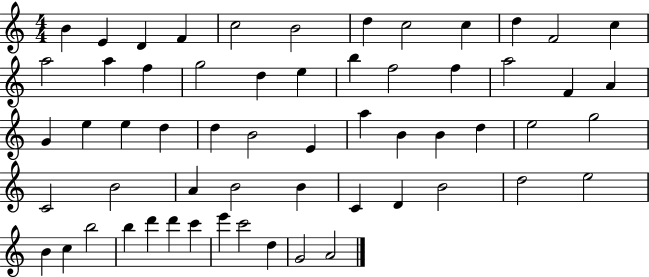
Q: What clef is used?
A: treble